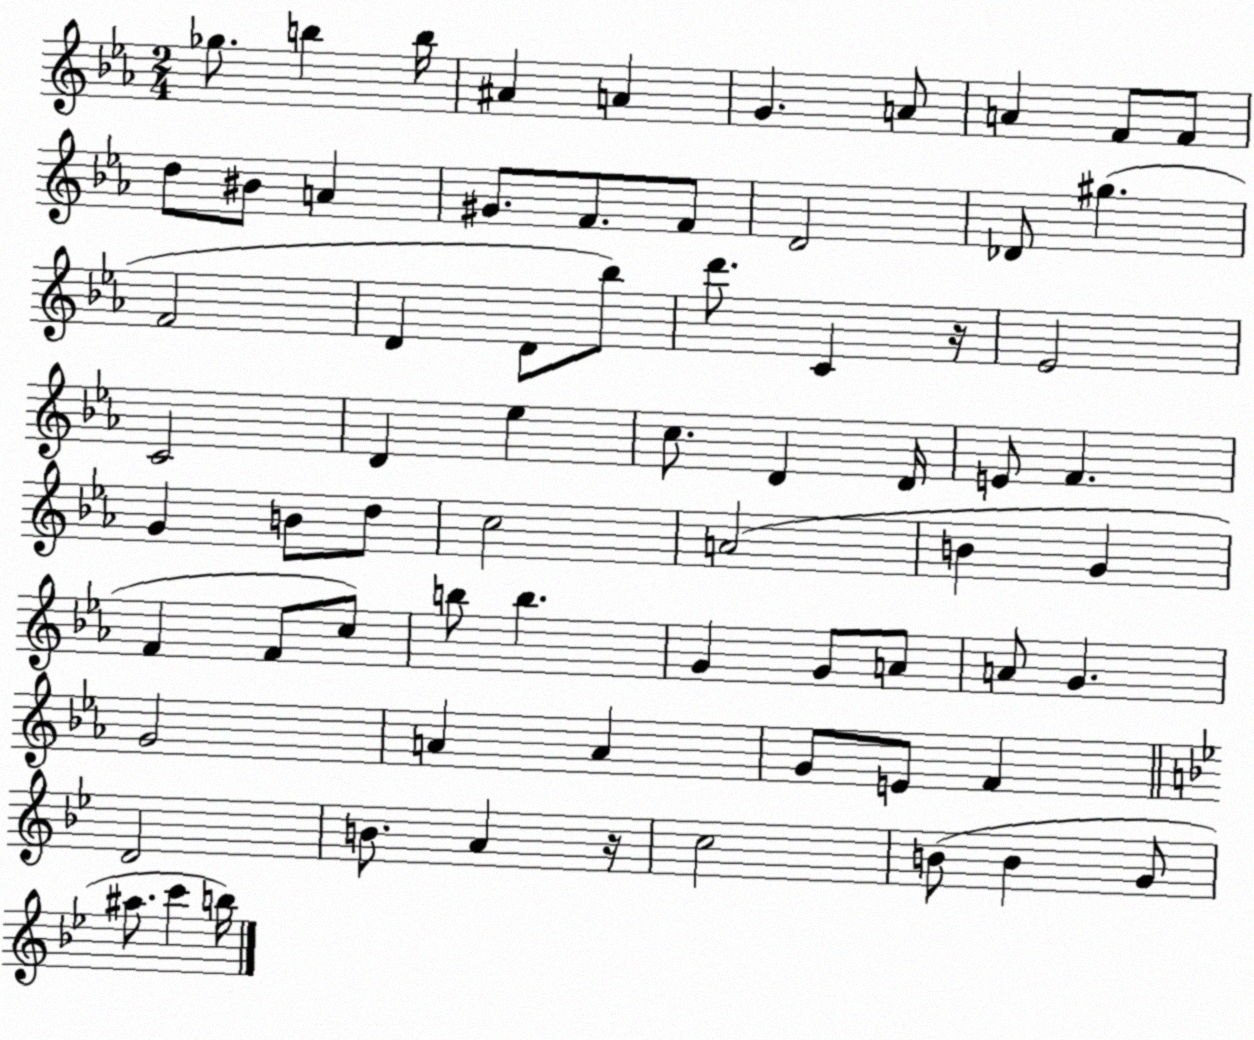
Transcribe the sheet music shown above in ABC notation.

X:1
T:
M:2/4
L:1/8
K:Eb
_g3/2 =b2 =b/2 | ^A2 =A2 | G3 =A | =A2 F F |
d ^B =A2 | ^G3/2 F3/2 F | D4 | _D (^g3 |
F4 | D2 D b) | d'3/2 C2 z/2 | E4 |
C4 | D2 e2 | c3/2 D2 D/2 | =E F3 |
G2 =B d | c4 | (=A4 | =B2 G2 |
F2 F c) | =b =b3 | G2 G =A | =A G3 |
G4 | =A2 =A2 | G =E F2 ||
K:Bb
D4 | =B3/2 A2 z/2 | c4 | (=B =B2 G |
^a3/2 c'2 =b/2) |]